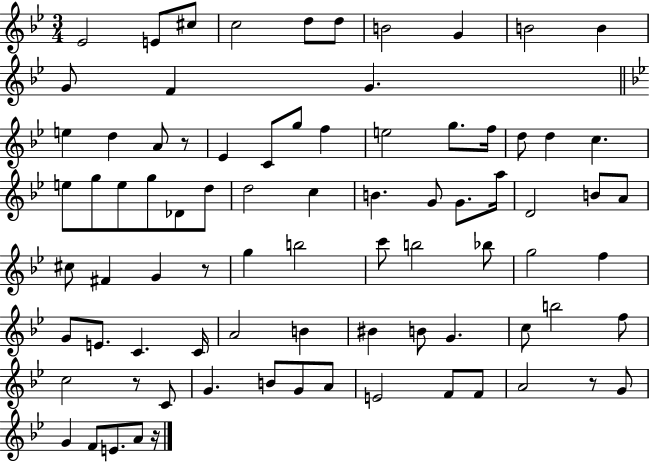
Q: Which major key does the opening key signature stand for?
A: Bb major